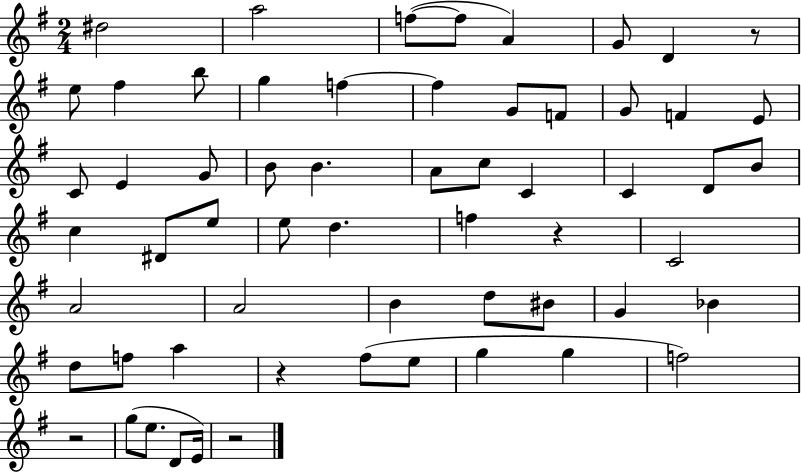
{
  \clef treble
  \numericTimeSignature
  \time 2/4
  \key g \major
  dis''2 | a''2 | f''8~( f''8 a'4) | g'8 d'4 r8 | \break e''8 fis''4 b''8 | g''4 f''4~ | f''4 g'8 f'8 | g'8 f'4 e'8 | \break c'8 e'4 g'8 | b'8 b'4. | a'8 c''8 c'4 | c'4 d'8 b'8 | \break c''4 dis'8 e''8 | e''8 d''4. | f''4 r4 | c'2 | \break a'2 | a'2 | b'4 d''8 bis'8 | g'4 bes'4 | \break d''8 f''8 a''4 | r4 fis''8( e''8 | g''4 g''4 | f''2) | \break r2 | g''8( e''8. d'8 e'16) | r2 | \bar "|."
}